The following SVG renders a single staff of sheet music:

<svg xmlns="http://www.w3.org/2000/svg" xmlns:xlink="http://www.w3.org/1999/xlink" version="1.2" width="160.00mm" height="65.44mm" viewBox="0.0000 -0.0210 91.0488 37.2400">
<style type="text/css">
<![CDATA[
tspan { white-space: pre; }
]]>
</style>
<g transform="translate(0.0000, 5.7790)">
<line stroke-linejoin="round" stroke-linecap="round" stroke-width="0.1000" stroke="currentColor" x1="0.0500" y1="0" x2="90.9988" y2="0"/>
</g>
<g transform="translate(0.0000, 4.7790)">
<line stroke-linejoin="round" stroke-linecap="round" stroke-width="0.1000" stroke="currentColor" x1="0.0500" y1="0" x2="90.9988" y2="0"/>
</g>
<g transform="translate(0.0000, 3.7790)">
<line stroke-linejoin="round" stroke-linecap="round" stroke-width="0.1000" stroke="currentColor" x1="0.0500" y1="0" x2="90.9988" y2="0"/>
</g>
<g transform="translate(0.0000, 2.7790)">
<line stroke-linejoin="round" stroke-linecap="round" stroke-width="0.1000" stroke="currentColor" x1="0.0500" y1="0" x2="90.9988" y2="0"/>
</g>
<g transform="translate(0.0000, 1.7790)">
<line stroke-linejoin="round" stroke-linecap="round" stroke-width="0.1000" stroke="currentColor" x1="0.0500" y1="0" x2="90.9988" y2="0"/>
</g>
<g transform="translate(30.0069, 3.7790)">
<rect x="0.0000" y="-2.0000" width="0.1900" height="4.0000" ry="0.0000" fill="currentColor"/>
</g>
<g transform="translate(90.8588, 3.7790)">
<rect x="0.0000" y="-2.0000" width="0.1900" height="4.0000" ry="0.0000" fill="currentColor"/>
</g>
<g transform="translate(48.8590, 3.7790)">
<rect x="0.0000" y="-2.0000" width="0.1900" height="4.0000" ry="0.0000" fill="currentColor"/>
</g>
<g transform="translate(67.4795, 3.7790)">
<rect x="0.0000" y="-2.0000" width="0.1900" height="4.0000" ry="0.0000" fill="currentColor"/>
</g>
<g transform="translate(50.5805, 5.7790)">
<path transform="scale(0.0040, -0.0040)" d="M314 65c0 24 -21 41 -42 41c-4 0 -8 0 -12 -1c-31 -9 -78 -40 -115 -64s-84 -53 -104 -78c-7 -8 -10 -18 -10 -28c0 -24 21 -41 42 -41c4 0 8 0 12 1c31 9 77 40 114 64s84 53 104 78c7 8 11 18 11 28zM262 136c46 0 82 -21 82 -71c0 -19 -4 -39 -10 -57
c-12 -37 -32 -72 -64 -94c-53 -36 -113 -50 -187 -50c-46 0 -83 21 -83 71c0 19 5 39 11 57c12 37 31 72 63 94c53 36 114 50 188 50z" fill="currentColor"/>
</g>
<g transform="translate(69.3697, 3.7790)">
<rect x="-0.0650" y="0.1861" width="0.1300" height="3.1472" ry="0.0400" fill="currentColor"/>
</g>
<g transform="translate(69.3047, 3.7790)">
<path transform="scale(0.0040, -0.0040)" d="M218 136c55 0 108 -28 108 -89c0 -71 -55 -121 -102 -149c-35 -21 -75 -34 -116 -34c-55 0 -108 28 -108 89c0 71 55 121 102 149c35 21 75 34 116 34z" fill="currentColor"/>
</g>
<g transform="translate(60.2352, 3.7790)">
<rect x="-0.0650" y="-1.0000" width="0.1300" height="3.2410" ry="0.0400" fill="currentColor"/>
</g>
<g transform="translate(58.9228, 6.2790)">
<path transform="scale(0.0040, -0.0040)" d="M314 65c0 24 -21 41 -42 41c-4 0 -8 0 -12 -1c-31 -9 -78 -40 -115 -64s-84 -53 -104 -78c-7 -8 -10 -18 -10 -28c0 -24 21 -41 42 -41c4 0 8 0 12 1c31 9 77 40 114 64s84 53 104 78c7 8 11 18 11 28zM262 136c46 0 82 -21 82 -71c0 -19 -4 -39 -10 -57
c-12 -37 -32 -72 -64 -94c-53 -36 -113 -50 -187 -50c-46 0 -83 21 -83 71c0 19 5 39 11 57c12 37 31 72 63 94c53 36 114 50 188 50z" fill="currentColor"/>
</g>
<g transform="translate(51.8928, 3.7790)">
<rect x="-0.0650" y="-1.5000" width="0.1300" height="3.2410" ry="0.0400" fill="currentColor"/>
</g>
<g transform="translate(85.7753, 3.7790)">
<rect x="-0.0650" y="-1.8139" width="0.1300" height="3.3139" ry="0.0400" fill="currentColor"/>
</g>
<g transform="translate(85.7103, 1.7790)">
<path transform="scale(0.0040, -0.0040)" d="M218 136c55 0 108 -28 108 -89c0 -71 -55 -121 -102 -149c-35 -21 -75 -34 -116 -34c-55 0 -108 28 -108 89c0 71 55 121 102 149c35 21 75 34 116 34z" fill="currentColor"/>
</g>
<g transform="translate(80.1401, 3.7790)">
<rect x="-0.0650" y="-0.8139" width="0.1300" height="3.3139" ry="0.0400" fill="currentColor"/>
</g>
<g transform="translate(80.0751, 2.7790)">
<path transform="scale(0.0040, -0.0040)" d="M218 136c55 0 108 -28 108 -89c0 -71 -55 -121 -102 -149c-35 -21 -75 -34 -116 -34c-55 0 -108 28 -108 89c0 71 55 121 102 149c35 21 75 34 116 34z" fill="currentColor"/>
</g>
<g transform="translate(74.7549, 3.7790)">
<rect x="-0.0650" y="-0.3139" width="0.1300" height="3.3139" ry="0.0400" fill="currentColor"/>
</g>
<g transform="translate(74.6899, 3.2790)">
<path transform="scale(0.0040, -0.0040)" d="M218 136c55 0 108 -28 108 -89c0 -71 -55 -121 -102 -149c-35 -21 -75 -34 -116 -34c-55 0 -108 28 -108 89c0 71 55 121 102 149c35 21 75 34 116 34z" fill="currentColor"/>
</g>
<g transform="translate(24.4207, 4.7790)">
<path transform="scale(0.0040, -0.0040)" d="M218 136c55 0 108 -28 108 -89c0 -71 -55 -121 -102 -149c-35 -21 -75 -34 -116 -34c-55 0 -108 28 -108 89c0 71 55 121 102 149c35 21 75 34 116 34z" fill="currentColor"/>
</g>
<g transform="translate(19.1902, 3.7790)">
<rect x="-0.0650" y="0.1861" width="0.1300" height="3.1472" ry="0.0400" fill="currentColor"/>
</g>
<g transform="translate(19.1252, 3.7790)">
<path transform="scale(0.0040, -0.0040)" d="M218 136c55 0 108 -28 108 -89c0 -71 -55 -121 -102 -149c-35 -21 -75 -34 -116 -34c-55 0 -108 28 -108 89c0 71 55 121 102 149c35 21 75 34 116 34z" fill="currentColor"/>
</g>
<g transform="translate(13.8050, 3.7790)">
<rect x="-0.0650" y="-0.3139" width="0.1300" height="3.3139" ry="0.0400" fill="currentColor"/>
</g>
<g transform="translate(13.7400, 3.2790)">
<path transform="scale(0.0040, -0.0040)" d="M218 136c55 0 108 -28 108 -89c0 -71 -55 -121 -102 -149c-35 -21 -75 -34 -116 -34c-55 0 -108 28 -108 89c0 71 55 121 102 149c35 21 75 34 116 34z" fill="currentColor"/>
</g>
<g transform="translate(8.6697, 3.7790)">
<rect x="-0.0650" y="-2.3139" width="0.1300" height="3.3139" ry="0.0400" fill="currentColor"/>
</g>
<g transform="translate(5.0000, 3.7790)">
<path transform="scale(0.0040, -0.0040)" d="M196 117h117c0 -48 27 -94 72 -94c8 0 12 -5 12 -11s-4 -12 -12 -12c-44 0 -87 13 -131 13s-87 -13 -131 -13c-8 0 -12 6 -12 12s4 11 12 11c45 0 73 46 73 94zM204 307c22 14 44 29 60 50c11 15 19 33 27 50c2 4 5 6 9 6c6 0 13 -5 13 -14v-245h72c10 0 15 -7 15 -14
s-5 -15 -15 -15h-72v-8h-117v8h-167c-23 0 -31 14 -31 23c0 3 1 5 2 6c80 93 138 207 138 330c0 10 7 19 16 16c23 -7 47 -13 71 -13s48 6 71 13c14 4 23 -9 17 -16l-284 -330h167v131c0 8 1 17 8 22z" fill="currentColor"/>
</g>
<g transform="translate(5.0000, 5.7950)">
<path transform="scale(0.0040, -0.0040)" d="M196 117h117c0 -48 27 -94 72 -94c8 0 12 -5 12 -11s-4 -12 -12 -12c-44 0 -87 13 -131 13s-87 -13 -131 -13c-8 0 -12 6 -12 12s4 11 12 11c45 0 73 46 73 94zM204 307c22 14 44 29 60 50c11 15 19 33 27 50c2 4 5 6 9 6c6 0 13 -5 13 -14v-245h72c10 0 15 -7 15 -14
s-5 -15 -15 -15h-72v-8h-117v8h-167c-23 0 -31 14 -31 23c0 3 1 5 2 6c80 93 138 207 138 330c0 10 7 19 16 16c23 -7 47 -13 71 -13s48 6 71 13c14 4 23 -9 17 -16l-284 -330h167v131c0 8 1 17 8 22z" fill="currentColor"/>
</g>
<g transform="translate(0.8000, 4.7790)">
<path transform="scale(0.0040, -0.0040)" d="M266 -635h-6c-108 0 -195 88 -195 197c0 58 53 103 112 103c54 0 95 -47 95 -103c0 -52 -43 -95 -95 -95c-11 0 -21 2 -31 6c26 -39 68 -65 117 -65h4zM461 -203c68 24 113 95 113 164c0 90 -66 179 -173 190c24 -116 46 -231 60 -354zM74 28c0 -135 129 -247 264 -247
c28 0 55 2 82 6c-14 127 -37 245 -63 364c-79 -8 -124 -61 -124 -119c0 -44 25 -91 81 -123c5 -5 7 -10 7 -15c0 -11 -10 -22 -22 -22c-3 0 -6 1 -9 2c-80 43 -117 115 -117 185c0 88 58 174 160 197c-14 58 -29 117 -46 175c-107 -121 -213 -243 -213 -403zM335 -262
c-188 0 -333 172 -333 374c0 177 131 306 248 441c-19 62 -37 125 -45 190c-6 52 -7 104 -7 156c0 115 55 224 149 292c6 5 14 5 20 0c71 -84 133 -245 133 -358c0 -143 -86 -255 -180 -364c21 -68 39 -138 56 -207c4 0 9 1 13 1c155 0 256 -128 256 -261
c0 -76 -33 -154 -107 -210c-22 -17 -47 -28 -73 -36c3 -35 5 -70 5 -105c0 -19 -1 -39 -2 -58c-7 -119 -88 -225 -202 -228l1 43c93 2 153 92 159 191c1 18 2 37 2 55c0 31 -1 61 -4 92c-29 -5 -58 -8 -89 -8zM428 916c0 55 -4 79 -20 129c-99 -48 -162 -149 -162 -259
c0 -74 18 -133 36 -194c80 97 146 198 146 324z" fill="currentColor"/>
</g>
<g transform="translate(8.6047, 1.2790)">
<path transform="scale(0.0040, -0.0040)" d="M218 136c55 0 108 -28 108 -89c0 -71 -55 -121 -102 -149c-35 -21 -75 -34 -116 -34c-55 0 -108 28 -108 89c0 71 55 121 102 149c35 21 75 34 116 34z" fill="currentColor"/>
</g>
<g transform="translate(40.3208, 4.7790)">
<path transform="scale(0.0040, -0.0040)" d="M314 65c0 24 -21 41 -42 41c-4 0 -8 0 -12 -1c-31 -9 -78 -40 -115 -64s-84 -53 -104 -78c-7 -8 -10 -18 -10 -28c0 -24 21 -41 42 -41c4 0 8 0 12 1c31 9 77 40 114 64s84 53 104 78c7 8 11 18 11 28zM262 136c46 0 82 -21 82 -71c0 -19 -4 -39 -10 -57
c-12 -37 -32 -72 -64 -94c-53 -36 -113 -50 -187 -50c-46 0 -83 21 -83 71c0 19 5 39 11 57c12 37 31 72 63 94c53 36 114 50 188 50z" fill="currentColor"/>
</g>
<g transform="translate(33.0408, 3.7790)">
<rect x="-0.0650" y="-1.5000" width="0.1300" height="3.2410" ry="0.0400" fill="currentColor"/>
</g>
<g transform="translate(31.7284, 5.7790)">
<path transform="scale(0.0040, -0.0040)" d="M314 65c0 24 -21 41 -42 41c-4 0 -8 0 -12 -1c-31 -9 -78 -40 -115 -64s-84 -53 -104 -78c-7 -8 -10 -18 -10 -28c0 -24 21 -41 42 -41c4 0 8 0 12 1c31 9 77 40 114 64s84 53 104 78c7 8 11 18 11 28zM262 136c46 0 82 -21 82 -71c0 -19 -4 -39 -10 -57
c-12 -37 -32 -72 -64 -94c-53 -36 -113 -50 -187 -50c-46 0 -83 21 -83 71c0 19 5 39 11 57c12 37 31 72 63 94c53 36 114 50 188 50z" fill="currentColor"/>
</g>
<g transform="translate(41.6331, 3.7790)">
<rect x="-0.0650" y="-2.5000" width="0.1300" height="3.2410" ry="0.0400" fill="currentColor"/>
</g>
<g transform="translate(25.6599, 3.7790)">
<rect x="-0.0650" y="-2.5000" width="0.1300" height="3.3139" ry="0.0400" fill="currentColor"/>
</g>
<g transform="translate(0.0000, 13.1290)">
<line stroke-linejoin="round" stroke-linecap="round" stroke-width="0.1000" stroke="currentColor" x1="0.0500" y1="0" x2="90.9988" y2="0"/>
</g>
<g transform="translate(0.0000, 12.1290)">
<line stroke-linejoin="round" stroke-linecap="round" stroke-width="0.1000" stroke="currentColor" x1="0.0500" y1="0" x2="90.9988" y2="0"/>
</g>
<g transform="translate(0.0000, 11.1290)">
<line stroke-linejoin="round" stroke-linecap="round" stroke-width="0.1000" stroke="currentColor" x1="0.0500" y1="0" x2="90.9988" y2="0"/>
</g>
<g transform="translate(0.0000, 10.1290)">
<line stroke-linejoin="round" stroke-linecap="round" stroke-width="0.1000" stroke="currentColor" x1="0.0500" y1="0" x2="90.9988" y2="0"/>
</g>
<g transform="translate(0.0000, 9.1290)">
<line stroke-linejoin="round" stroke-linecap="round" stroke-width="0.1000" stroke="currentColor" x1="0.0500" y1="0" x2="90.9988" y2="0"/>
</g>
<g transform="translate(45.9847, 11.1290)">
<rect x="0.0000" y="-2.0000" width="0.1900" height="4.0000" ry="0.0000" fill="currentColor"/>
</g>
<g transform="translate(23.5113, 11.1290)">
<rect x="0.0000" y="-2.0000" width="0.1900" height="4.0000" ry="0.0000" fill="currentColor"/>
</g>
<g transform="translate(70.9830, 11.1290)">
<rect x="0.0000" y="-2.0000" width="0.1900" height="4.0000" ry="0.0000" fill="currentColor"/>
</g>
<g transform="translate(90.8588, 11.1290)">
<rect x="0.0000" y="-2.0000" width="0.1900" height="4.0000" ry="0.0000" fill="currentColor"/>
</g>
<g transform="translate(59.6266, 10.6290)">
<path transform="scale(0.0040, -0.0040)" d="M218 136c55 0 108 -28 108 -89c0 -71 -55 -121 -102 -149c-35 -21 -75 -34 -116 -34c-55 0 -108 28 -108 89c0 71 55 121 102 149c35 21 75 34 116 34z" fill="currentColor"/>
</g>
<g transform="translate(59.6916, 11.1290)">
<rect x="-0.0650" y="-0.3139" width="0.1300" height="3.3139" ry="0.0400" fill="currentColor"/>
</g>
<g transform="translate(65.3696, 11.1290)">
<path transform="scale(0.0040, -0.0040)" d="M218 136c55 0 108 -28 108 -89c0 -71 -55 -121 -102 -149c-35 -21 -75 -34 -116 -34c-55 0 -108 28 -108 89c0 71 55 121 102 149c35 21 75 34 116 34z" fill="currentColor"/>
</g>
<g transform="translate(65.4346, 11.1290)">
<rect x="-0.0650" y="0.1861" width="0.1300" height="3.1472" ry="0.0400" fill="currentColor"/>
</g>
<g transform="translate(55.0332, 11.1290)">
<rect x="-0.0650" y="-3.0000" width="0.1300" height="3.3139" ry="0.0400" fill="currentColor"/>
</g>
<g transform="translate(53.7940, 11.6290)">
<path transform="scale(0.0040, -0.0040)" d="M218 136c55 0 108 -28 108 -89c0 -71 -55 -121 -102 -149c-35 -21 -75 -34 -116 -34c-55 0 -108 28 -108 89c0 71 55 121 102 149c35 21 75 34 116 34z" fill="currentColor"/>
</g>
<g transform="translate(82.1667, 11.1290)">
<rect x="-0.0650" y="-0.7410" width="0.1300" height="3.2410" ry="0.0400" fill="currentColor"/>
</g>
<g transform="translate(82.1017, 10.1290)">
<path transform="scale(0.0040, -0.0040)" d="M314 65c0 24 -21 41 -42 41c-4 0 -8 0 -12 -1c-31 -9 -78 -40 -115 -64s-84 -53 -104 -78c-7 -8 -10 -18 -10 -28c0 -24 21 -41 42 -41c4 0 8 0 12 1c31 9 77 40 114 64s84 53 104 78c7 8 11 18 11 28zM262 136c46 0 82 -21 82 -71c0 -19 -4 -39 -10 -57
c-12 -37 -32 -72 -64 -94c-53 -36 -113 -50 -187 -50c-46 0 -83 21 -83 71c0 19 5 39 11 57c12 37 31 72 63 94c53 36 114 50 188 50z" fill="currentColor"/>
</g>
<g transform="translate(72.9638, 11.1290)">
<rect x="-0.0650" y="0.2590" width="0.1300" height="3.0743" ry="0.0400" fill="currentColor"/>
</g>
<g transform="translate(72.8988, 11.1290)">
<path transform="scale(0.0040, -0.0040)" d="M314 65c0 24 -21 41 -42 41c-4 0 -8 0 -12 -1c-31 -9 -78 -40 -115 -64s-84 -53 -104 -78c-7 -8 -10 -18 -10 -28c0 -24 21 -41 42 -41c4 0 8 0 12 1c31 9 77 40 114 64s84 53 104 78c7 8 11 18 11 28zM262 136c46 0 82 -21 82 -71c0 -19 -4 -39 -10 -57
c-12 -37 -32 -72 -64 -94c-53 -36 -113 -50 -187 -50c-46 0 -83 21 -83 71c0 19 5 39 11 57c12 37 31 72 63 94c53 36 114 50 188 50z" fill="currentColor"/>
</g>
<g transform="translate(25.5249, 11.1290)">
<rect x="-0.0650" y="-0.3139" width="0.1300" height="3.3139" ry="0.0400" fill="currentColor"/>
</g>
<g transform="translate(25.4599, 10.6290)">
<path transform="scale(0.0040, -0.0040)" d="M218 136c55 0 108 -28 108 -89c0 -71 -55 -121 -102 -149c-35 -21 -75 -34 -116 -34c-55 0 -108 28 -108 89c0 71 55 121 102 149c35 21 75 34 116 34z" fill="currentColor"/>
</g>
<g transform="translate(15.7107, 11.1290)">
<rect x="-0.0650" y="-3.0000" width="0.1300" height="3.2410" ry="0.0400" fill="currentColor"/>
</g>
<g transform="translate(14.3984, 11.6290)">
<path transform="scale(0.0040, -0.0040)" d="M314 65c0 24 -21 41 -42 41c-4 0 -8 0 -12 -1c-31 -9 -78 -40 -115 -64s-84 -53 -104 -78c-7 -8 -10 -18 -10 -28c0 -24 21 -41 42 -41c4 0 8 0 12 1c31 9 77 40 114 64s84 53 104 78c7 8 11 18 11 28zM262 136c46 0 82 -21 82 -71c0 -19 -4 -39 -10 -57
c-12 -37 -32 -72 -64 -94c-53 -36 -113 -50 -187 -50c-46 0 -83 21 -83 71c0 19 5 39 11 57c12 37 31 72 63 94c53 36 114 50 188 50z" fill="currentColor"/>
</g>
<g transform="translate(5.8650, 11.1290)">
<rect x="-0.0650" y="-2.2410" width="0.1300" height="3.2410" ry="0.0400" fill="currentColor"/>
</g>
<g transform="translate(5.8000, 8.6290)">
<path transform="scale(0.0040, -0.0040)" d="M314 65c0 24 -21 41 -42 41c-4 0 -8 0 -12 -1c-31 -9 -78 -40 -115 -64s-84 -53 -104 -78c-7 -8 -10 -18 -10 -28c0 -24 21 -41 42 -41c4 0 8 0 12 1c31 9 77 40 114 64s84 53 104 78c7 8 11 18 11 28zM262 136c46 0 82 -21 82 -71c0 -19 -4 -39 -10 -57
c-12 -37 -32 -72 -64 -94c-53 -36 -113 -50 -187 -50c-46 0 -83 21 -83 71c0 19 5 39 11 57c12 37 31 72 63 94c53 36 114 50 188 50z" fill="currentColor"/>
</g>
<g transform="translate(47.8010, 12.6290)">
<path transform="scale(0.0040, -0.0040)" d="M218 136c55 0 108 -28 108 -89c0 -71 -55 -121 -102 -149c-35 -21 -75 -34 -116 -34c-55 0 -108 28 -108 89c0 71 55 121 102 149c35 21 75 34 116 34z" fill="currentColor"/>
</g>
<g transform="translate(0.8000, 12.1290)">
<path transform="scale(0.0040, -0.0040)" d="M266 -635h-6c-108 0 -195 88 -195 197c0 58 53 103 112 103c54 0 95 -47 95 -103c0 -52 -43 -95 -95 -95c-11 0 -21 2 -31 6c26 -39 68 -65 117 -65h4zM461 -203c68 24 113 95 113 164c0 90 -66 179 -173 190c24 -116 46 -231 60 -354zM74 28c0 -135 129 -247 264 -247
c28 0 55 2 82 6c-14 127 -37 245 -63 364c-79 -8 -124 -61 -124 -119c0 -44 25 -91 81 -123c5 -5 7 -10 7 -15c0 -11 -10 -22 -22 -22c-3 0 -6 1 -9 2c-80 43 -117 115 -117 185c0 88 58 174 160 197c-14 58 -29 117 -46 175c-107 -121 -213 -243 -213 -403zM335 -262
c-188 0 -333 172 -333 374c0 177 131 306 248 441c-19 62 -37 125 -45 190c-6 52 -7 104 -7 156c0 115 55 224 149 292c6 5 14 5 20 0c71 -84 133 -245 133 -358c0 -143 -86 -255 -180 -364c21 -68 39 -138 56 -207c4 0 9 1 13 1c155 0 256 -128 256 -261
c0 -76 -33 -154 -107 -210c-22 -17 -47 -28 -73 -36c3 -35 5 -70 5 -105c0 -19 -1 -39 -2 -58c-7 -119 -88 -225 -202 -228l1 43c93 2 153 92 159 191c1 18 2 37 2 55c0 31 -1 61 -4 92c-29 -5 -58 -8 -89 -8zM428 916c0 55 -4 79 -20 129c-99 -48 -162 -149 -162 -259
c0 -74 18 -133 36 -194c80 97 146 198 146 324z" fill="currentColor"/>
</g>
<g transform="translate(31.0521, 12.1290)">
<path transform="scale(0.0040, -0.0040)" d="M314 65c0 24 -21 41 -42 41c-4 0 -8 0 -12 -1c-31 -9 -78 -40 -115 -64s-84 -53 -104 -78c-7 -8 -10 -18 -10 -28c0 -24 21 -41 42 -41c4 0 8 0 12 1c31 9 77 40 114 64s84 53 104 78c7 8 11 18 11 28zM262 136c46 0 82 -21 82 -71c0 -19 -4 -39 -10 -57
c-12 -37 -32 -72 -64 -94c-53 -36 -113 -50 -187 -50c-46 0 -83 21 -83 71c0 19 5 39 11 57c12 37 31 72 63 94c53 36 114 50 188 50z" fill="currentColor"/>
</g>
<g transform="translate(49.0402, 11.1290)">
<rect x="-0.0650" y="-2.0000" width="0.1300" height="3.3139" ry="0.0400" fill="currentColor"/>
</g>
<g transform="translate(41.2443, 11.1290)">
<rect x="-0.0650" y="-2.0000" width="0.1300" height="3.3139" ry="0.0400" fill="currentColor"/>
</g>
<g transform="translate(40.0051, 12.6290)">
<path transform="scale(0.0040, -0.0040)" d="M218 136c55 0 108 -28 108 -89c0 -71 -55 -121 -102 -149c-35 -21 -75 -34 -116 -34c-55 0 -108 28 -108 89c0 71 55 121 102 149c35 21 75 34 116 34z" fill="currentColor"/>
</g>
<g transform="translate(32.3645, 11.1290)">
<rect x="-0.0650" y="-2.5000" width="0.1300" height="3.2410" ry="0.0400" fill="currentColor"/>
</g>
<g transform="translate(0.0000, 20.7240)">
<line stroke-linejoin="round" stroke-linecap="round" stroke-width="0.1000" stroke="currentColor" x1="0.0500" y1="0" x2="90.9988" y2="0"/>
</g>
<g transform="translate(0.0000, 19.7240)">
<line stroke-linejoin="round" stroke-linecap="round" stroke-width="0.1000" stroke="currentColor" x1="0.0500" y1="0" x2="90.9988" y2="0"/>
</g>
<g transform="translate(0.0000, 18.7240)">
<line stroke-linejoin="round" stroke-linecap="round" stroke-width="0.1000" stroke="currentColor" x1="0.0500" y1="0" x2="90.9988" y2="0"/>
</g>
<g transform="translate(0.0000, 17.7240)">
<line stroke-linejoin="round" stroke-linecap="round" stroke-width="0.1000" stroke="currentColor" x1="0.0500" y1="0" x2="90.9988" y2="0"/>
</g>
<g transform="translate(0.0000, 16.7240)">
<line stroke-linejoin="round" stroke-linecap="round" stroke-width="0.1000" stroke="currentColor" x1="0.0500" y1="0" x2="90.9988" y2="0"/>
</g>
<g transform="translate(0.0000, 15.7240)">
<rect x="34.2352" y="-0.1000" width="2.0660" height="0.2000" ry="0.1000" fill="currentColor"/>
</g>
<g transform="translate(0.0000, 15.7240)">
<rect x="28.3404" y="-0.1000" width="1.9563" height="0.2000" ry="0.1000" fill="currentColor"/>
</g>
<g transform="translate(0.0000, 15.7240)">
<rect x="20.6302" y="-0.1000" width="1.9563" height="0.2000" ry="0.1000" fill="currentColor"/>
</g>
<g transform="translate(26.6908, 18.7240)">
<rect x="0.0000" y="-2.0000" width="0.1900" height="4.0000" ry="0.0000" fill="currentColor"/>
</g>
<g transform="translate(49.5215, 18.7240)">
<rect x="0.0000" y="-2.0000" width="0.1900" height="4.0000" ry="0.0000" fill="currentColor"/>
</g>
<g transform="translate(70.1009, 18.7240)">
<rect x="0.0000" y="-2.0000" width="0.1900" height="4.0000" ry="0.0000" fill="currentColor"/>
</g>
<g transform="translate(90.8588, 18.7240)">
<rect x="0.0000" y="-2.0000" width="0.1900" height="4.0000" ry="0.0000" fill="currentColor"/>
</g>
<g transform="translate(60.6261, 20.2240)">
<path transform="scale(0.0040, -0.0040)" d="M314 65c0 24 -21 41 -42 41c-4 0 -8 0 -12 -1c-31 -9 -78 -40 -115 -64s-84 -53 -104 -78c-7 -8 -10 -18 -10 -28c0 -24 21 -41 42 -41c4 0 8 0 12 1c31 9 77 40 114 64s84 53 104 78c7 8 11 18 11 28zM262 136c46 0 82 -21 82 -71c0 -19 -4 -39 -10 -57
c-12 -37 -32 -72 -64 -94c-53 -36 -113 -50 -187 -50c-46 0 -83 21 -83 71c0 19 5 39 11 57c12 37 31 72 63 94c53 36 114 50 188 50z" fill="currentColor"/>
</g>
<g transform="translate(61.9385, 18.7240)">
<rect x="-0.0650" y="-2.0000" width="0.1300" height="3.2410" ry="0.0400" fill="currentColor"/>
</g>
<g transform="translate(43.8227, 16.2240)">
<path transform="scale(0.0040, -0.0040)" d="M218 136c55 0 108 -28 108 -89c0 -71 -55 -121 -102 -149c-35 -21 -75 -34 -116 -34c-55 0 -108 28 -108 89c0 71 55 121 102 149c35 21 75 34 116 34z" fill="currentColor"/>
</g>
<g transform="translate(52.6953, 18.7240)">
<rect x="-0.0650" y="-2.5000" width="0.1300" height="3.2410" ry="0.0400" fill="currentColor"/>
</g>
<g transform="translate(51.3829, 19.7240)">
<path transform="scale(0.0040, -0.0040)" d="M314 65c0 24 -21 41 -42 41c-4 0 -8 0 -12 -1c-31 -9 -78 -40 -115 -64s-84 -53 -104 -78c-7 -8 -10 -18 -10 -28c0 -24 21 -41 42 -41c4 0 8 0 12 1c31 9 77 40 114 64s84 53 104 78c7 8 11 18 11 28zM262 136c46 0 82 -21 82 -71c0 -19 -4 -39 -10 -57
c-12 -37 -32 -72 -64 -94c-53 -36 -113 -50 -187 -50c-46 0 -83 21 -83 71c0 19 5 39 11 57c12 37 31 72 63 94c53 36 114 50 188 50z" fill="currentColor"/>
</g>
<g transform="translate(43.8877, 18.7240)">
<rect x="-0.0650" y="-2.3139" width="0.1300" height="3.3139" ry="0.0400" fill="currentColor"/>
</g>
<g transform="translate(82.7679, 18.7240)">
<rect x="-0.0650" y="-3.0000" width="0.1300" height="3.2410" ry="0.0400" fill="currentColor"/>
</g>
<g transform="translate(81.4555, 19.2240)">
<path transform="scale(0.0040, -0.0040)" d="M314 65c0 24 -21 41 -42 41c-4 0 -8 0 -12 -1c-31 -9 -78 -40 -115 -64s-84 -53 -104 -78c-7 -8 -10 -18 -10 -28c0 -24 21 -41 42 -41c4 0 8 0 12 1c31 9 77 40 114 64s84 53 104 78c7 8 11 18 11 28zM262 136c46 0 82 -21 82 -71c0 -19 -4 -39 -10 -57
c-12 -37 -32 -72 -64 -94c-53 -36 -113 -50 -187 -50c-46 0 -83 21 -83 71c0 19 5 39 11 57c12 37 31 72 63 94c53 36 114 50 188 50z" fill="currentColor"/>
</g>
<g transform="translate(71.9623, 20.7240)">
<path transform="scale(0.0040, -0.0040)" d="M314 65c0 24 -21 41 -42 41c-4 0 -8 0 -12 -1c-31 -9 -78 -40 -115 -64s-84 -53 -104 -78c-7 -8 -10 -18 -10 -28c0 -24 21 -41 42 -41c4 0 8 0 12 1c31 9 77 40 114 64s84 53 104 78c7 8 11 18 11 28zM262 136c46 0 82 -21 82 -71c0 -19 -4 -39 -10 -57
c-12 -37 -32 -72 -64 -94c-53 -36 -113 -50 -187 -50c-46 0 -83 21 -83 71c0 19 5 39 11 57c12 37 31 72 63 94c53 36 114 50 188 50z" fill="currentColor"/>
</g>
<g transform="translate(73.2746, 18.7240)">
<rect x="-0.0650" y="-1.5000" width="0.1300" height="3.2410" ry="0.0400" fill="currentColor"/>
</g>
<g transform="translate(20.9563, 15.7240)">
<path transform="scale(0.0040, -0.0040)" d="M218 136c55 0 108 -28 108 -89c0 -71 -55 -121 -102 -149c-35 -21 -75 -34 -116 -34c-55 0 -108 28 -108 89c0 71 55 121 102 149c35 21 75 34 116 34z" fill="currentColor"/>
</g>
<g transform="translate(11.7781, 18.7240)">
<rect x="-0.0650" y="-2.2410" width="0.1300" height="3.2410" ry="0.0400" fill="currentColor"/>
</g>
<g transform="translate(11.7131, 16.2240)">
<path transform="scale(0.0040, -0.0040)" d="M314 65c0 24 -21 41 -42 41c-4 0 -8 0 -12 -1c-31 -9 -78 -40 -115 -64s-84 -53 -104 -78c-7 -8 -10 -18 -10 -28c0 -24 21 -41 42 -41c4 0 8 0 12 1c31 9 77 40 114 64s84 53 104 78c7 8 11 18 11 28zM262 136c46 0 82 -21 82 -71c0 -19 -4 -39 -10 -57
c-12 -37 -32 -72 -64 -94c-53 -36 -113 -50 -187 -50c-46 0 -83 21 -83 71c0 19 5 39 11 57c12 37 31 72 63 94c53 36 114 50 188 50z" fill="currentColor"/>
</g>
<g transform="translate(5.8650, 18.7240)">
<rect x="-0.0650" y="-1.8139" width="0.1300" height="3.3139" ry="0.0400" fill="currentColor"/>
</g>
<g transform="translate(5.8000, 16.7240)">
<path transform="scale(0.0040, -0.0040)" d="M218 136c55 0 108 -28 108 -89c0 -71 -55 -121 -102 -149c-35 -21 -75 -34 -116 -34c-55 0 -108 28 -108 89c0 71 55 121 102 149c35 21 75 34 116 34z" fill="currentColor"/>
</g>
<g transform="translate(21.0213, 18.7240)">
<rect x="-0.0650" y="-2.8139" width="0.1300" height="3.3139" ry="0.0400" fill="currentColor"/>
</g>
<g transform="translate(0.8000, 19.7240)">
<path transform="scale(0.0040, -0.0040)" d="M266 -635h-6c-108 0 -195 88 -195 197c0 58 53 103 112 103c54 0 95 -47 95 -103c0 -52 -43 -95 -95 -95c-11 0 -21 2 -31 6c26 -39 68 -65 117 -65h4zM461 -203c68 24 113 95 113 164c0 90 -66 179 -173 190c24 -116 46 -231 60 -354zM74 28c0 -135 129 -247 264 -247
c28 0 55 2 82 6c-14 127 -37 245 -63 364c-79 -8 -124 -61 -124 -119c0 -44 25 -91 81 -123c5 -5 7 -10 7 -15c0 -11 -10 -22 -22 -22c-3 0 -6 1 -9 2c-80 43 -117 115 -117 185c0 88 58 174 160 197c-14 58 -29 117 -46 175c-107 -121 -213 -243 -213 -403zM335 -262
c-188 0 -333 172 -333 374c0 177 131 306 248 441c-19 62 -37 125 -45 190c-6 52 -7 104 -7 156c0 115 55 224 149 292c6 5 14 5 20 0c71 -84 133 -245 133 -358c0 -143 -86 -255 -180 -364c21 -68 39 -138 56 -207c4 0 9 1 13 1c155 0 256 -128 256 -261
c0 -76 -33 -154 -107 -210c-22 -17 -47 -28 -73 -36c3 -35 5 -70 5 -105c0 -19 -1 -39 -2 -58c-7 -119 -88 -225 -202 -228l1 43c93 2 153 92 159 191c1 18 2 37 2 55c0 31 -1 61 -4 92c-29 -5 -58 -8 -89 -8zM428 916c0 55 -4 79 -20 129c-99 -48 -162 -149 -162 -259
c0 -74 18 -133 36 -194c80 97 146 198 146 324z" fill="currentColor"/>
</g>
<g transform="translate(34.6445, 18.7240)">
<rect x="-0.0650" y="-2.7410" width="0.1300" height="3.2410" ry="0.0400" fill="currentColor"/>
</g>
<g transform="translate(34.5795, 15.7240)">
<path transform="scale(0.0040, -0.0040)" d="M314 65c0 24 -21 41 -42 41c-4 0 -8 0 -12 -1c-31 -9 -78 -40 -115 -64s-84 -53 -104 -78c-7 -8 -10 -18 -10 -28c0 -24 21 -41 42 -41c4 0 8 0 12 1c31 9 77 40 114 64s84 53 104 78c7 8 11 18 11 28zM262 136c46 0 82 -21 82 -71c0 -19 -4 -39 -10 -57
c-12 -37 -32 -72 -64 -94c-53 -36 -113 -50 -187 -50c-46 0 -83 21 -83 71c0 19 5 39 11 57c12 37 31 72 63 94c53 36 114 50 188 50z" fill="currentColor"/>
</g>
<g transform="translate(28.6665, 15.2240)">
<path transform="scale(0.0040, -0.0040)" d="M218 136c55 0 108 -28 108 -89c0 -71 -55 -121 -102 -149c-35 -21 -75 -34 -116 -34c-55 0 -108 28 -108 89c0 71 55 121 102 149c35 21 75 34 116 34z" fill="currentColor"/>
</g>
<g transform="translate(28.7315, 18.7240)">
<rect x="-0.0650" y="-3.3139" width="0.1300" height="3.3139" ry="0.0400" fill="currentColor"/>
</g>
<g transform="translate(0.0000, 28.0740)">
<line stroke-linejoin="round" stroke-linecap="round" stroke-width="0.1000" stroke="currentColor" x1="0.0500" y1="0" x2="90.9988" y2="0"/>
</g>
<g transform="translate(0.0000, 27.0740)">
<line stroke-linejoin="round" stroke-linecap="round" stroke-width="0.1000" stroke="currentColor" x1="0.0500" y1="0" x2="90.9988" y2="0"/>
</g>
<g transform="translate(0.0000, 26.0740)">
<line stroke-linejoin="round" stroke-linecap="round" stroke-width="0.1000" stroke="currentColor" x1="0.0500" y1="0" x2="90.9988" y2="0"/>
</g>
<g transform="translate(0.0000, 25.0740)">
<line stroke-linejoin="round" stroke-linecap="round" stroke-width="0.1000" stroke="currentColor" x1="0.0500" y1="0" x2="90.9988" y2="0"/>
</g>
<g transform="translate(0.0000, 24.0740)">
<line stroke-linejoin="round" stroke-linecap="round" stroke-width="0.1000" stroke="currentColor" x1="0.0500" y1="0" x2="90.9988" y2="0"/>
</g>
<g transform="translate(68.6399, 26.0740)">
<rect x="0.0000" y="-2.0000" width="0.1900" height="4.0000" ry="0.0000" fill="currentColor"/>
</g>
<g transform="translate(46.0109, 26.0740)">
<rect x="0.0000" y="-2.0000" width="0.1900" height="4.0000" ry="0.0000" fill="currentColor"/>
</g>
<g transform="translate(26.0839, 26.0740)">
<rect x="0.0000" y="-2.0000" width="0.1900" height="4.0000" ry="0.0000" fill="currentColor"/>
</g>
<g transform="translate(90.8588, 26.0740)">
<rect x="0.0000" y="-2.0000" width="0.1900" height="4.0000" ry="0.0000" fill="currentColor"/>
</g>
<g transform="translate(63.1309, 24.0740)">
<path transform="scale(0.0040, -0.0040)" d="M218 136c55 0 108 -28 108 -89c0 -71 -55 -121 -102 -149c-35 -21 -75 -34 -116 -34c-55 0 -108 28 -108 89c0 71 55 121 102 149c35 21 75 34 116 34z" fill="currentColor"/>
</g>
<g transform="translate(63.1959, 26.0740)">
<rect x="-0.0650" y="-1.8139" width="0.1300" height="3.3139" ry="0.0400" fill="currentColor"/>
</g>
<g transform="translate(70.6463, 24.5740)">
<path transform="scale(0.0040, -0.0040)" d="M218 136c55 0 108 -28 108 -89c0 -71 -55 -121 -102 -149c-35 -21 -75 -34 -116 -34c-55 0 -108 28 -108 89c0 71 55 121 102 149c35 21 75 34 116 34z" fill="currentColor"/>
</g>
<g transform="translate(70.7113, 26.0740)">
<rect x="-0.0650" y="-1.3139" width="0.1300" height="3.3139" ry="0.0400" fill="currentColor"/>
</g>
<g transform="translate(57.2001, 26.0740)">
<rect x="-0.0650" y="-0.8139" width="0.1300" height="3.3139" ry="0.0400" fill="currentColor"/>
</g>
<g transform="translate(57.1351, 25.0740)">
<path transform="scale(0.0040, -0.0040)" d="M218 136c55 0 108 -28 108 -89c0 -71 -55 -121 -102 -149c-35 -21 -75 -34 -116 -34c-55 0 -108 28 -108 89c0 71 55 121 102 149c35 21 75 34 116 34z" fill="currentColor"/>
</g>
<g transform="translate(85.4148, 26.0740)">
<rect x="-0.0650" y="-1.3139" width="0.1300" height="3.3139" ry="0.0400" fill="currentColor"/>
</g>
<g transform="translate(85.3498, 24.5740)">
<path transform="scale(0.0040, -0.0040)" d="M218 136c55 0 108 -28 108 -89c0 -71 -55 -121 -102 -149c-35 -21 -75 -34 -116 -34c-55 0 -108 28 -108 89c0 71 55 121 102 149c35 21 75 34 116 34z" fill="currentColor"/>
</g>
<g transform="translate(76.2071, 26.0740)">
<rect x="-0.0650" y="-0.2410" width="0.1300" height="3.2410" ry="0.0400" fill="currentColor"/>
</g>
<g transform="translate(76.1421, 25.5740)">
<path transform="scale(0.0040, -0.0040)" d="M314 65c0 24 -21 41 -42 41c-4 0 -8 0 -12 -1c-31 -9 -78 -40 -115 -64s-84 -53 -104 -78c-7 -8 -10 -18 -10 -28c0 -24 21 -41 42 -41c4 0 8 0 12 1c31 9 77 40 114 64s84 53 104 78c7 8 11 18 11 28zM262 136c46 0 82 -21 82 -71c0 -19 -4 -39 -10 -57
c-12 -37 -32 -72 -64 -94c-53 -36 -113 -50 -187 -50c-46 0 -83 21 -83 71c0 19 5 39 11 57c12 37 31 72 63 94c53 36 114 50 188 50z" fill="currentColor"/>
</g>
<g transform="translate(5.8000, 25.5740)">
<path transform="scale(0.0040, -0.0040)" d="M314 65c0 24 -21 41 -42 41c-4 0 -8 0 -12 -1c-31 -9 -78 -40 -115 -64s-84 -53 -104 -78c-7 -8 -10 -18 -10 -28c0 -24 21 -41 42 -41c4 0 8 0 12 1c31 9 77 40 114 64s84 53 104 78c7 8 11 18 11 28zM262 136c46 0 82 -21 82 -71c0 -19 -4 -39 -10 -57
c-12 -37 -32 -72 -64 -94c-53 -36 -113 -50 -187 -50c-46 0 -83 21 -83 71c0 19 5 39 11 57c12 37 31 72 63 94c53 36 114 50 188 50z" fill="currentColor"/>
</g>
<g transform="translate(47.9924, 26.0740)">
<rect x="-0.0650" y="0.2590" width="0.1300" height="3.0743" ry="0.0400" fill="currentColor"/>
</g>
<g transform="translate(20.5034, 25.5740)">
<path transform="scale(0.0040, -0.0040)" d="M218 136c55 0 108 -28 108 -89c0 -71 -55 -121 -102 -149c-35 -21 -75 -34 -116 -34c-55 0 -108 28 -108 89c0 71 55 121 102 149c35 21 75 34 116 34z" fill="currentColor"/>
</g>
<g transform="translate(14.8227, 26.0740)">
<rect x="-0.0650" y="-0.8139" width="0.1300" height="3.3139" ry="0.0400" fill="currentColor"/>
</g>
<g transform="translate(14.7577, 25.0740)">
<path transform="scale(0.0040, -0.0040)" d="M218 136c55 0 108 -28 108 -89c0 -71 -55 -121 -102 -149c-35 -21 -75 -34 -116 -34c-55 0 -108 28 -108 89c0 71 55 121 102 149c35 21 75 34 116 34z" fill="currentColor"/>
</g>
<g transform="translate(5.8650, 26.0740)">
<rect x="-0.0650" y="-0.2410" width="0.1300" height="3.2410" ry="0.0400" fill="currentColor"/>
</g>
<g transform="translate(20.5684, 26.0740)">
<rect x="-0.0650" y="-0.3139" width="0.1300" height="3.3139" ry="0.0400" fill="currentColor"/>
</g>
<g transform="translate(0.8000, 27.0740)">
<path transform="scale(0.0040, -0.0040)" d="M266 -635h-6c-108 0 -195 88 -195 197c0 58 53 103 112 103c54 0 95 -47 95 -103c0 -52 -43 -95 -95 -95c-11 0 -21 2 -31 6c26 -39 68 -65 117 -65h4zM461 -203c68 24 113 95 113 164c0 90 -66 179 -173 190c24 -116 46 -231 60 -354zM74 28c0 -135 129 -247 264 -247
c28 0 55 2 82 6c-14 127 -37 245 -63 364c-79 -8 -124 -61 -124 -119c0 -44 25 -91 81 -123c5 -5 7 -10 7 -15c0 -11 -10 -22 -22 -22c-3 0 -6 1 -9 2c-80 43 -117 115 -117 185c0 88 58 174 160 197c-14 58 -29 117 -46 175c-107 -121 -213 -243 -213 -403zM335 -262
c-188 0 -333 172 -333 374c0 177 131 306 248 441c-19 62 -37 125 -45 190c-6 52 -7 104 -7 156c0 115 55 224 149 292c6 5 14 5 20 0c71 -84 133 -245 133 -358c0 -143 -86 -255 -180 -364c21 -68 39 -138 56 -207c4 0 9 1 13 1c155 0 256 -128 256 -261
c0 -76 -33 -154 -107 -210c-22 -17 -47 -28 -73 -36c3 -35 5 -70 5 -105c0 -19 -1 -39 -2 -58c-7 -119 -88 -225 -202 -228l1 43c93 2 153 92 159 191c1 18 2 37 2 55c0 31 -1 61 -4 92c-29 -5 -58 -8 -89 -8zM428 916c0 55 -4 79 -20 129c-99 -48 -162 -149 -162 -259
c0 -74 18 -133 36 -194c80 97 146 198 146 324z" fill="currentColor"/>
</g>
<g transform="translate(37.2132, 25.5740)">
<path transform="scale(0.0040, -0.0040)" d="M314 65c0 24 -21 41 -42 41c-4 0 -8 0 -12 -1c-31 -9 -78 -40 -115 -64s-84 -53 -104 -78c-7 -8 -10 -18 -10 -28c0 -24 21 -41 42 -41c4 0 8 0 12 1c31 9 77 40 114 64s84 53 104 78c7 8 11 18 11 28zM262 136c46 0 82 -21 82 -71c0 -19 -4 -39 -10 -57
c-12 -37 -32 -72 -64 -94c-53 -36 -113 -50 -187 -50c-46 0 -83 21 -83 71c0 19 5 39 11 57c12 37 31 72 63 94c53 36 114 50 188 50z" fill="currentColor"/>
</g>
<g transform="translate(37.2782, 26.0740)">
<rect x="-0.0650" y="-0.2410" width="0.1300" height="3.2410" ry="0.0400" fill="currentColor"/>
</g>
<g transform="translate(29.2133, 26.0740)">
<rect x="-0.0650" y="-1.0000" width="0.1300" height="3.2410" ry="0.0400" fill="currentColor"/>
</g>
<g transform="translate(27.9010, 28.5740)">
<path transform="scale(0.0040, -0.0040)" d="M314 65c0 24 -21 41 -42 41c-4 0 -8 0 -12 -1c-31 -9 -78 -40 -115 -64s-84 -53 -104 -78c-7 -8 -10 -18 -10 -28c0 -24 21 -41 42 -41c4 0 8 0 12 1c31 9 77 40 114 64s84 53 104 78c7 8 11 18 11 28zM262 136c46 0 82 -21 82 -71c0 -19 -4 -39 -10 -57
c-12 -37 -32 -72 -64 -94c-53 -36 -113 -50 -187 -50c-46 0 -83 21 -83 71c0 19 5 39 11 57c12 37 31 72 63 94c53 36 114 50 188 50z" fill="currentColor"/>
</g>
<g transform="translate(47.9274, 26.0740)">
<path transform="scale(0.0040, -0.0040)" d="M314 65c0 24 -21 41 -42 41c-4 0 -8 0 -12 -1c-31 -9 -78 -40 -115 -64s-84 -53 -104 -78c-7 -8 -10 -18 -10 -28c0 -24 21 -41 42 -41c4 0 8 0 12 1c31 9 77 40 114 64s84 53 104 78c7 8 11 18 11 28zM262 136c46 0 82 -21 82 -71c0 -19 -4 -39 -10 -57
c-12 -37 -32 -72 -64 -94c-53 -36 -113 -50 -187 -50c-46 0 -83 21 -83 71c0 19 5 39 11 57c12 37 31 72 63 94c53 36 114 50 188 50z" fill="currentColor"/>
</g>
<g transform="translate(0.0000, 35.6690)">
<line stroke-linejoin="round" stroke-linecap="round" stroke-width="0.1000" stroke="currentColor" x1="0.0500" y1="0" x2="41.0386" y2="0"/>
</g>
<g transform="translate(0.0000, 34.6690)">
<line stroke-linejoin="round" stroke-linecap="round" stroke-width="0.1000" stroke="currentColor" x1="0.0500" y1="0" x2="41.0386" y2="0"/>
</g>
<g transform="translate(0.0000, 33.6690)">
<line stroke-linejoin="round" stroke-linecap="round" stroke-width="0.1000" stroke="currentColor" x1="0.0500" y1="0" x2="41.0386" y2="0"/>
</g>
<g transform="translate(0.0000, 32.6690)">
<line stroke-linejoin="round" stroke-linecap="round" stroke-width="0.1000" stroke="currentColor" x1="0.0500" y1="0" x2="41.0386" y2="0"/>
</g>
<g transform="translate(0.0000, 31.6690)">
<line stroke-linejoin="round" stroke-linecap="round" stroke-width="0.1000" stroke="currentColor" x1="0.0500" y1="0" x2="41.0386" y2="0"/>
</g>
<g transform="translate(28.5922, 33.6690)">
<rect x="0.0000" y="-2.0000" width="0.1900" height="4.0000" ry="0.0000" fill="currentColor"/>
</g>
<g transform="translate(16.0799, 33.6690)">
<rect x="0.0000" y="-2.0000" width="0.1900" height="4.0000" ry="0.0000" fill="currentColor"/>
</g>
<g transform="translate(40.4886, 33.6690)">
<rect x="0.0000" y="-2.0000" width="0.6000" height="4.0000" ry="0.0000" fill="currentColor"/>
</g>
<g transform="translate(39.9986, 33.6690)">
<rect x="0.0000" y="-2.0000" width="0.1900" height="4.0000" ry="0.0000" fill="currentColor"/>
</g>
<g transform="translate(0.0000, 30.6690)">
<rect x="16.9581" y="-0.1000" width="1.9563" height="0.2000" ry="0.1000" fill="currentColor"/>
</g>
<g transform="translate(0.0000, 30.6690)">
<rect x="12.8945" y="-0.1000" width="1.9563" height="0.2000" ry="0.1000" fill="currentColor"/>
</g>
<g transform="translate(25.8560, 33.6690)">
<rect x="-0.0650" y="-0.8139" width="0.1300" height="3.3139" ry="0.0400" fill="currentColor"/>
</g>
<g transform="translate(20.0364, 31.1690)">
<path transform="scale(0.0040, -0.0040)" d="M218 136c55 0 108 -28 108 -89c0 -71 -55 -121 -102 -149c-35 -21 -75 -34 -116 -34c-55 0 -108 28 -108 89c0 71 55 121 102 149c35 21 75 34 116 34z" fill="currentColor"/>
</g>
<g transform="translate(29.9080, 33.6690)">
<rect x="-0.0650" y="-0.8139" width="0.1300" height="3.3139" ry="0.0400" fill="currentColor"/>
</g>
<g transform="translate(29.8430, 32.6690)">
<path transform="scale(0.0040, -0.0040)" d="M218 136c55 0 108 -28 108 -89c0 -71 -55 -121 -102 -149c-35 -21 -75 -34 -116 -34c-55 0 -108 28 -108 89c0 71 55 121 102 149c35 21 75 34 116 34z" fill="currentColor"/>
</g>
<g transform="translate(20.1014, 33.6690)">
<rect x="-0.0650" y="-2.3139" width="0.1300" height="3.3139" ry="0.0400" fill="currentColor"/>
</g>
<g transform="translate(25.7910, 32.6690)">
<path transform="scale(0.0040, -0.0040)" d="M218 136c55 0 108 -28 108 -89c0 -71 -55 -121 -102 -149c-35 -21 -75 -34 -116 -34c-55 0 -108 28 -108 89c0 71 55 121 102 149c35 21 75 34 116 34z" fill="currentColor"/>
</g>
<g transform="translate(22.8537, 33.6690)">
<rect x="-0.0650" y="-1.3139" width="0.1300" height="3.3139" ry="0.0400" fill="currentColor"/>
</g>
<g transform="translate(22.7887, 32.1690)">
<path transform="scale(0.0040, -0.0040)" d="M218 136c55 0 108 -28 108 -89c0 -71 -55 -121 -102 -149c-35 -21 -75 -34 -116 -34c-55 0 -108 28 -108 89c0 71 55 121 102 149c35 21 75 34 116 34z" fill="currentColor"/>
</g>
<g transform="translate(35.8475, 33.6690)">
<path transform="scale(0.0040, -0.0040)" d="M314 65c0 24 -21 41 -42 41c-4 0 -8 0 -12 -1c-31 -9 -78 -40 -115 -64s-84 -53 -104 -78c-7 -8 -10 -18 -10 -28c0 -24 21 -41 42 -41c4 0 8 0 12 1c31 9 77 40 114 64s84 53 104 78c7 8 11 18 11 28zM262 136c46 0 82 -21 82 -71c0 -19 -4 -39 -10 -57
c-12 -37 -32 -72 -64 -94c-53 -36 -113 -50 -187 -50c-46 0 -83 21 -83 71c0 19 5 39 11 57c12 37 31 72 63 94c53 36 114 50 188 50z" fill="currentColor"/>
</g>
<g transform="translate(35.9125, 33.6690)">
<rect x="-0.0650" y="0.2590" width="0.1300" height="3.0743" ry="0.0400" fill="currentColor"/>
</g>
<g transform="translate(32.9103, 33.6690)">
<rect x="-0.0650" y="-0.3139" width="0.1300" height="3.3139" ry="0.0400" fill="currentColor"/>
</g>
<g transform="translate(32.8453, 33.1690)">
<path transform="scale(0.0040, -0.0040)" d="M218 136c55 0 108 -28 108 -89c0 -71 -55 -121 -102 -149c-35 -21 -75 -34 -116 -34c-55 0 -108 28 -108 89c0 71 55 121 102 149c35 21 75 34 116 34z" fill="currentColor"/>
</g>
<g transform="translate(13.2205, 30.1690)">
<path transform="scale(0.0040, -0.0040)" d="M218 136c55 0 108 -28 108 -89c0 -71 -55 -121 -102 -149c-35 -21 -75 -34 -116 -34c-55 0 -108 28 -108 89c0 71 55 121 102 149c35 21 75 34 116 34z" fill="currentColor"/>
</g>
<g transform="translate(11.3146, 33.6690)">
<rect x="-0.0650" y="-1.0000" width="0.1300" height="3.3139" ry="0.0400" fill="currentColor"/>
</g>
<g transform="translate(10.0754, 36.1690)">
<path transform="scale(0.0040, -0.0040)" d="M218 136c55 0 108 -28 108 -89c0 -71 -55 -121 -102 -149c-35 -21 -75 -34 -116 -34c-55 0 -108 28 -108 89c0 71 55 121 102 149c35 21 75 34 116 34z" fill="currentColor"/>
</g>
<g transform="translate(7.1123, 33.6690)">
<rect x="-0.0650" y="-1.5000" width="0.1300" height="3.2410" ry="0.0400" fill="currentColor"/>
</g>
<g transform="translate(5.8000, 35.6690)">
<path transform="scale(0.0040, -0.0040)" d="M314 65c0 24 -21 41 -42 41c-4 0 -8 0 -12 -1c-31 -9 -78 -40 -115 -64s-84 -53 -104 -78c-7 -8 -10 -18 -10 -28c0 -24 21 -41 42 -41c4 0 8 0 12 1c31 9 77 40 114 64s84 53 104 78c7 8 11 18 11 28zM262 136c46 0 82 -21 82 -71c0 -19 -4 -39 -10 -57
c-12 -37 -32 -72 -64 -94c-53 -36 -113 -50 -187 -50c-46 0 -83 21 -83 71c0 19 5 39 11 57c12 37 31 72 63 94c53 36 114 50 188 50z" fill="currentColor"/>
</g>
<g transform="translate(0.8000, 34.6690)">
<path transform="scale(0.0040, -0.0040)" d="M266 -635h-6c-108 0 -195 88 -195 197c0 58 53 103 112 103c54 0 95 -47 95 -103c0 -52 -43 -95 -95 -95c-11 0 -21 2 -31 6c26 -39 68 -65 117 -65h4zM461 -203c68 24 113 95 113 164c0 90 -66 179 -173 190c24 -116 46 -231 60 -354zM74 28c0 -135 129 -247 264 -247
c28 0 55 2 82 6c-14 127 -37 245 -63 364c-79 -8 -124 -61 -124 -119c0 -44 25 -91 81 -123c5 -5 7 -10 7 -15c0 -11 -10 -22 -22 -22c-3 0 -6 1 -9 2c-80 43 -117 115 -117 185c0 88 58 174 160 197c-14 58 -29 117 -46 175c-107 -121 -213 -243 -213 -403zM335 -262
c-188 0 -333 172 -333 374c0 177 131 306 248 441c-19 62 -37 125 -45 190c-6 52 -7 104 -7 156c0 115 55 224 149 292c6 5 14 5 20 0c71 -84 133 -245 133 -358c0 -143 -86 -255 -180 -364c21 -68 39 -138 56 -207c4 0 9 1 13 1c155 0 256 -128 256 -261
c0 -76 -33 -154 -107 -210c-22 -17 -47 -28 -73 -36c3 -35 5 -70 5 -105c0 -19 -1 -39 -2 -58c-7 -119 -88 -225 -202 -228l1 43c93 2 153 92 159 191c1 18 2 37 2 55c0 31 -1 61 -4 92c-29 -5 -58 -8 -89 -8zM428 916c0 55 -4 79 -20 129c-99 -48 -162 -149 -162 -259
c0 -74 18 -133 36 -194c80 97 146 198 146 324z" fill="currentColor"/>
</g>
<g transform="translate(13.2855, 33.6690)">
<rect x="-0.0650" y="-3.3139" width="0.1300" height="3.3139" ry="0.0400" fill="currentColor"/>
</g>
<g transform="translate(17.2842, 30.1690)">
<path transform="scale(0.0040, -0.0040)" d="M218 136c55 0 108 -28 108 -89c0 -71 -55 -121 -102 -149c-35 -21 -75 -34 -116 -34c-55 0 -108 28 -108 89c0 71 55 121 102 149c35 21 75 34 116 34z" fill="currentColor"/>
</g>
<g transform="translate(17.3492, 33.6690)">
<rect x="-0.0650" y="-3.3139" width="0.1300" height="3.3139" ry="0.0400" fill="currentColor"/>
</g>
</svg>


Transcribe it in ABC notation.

X:1
T:
M:4/4
L:1/8
K:C
g2 c2 B2 G2 | E4 G4 | E4 D4 | B2 c2 d2 f2 |
g4 A4 | c2 G4 F2 | F2 A2 c2 B2 | B4 d4 |
f2 g4 a2 | b2 a4 g2 | G4 F4 | E4 A4 |
c4 d2 c2 | D4 c4 | B4 d2 f2 | e2 c4 e2 |
E4 D2 b2 | b2 g2 e2 d2 | d2 c2 B4 |]